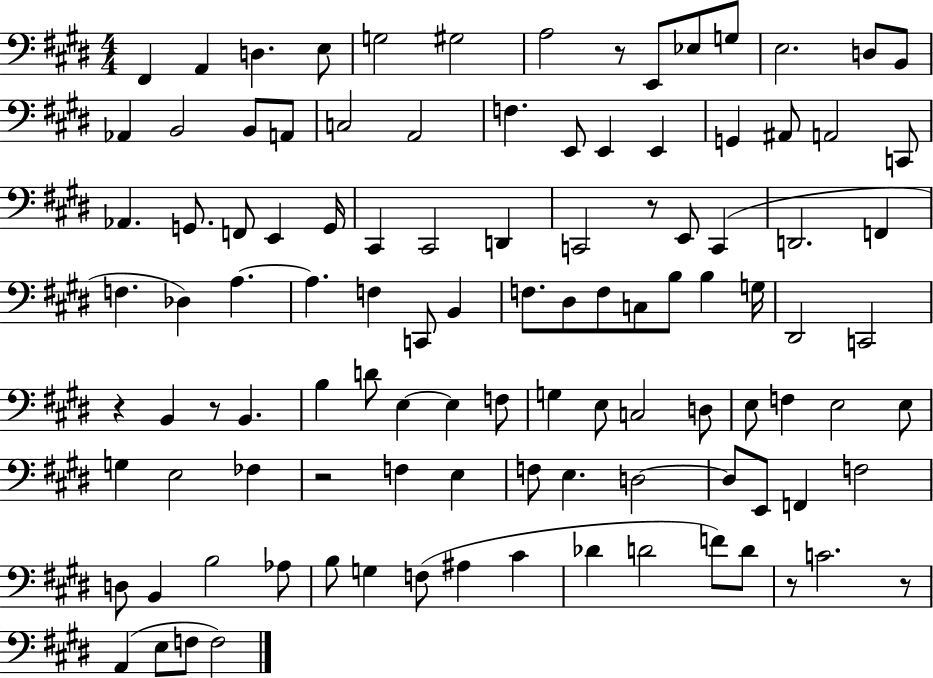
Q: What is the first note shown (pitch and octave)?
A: F#2